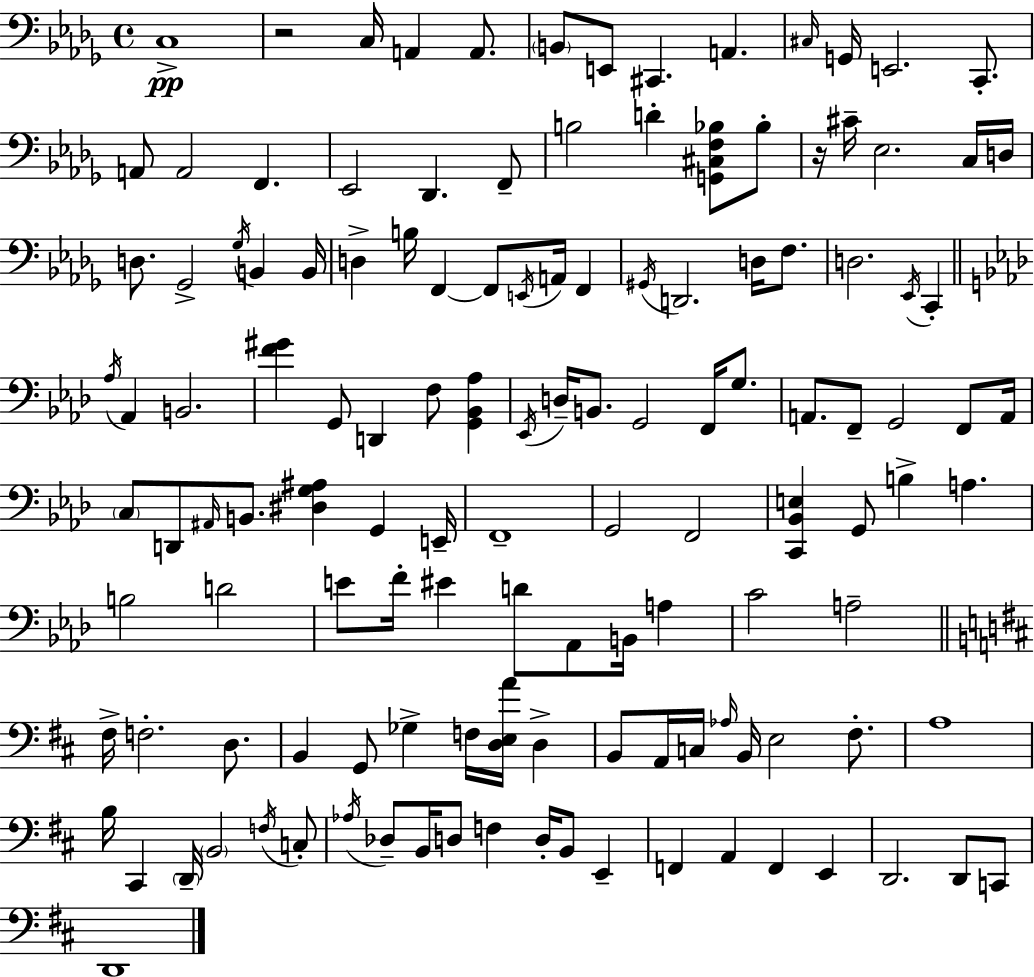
X:1
T:
M:C
L:1/8
K:Bbm clef=bass
!pp!!accent!C,8 | z4 C,/2 =A,,2 =A,,3/2 | =B,, =E,, ^C,,3 =A,,3 | {^C,/2} =G,,/2 =E,,6 .=C,,3/2 |
=A,, =A,,4 F,,3 | E,,4 D,,3 !tenuto!F,, | =B,4 .=D2 [=G,,^C,F,_B,] ._B, | z/2 !tenuto!^C/2 E,6 =C,/2 =D,/2 |
=D,3/2 !accent!G,,4 {/G,/2} =B,,2 =B,,/2 | !accent!=D,2 =B,/2 F,,2- F,, {/=E,,/2} =A,,/2 F,,2 | {/^G,,/2} =D,,6 =D,/2 F,3/2 | =D,6 {/E,,/2} .C,,2 ||
K:Ab clef=bass
{/A,/2} A,,2 =B,,6 | [F^G]2 =G,, =D,,2 F, [=G,,B,,A,]2 | {/E,,/2} !tenuto!=D,/2 =B,,3/2 G,,4 F,,/2 G,3/2 | =A,,3/2 !tenuto!F,, G,,4 F,, =A,,/2 |
C, =D,, {^A,,/2} =B,,3/2 [^D,G,^A,]2 G,,2 !tenuto!=E,,/2 | !tenuto!F,,8 | G,,4 F,,4 | [C,,B,,=E,]2 G,, !accent!=B,2 =A,3 |
=B,4 =D4 | =E .F/2 ^E2 =D A,, =B,,/2 =A,2 | C4 !tenuto!=A,4 ||
K:D clef=bass
!accent!F,/2 .=F,6 D,3/2 | B,,2 G,, !accent!_G,2 =F,/2 [D,E,A]/2 !accent!D,2 | B,, A,,/2 =C,/2 {_A,/2} B,,/2 E,4 .F,3/2 | A,8 |
B,/2 C,,2 !tenuto!D,,/2 B,,4 {/=F,/2} .=C, | {/_A,/2} !tenuto!_D, B,,/2 =D, =F,2 .=D,/2 B,, !tenuto!E,,2 | =F,,2 A,,2 =F,,2 E,,2 | D,,6 D,, =C,, |
D,,8 |]